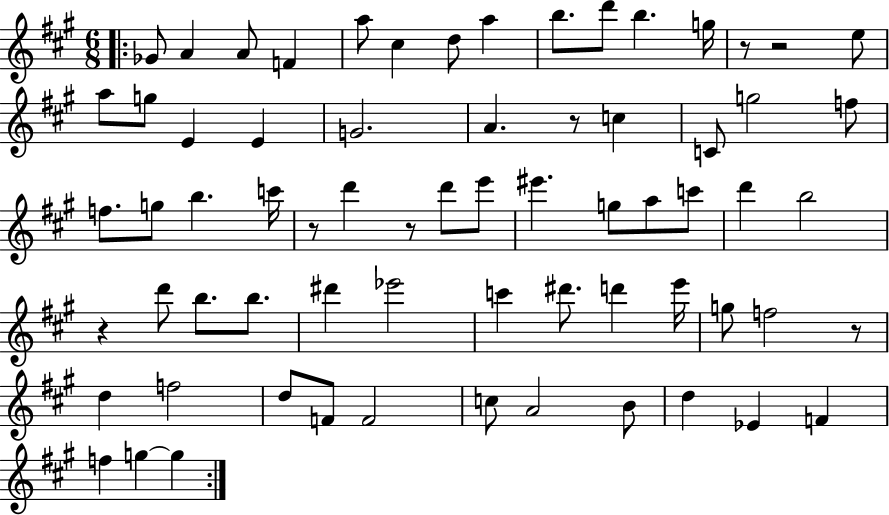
Gb4/e A4/q A4/e F4/q A5/e C#5/q D5/e A5/q B5/e. D6/e B5/q. G5/s R/e R/h E5/e A5/e G5/e E4/q E4/q G4/h. A4/q. R/e C5/q C4/e G5/h F5/e F5/e. G5/e B5/q. C6/s R/e D6/q R/e D6/e E6/e E#6/q. G5/e A5/e C6/e D6/q B5/h R/q D6/e B5/e. B5/e. D#6/q Eb6/h C6/q D#6/e. D6/q E6/s G5/e F5/h R/e D5/q F5/h D5/e F4/e F4/h C5/e A4/h B4/e D5/q Eb4/q F4/q F5/q G5/q G5/q